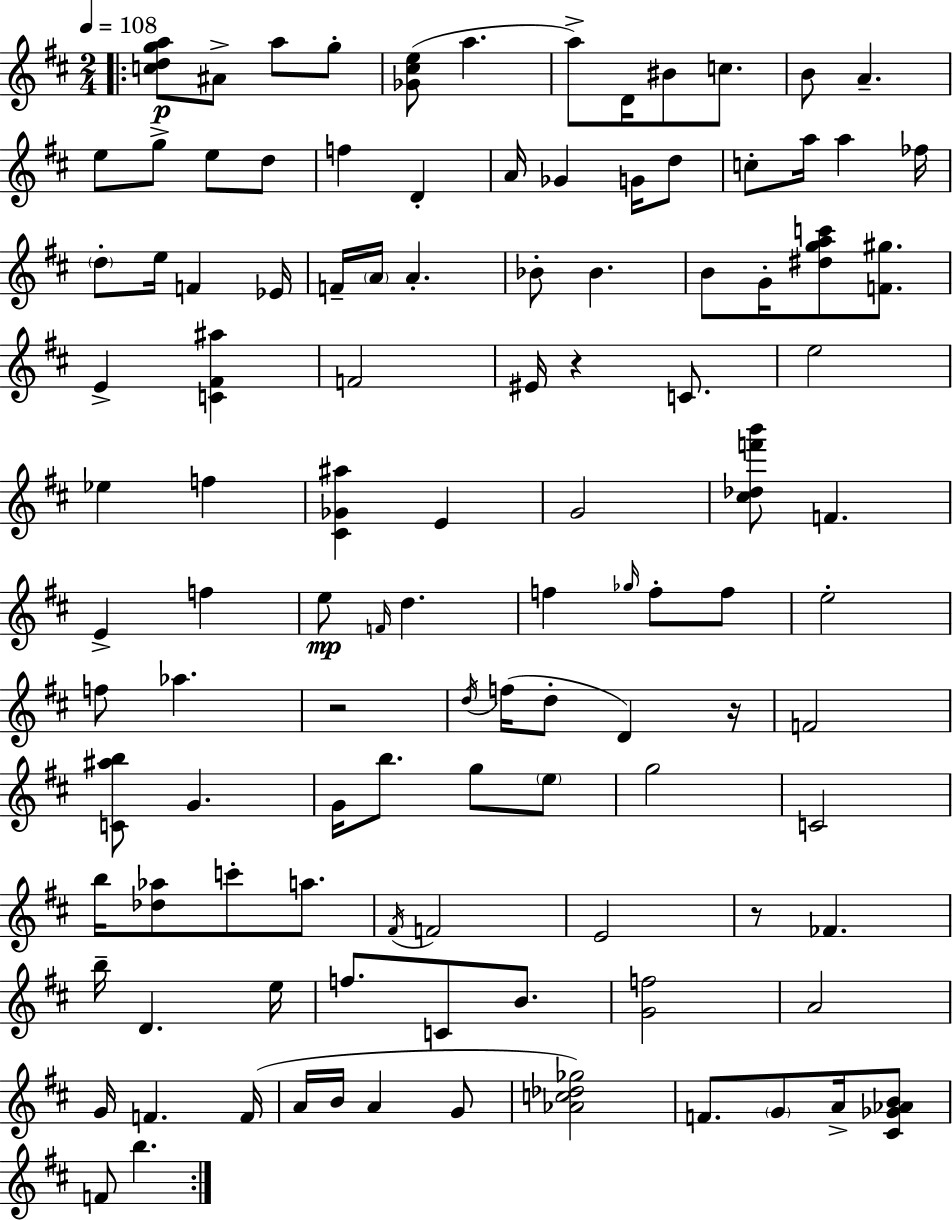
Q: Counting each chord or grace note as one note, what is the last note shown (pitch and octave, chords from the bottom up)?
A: B5